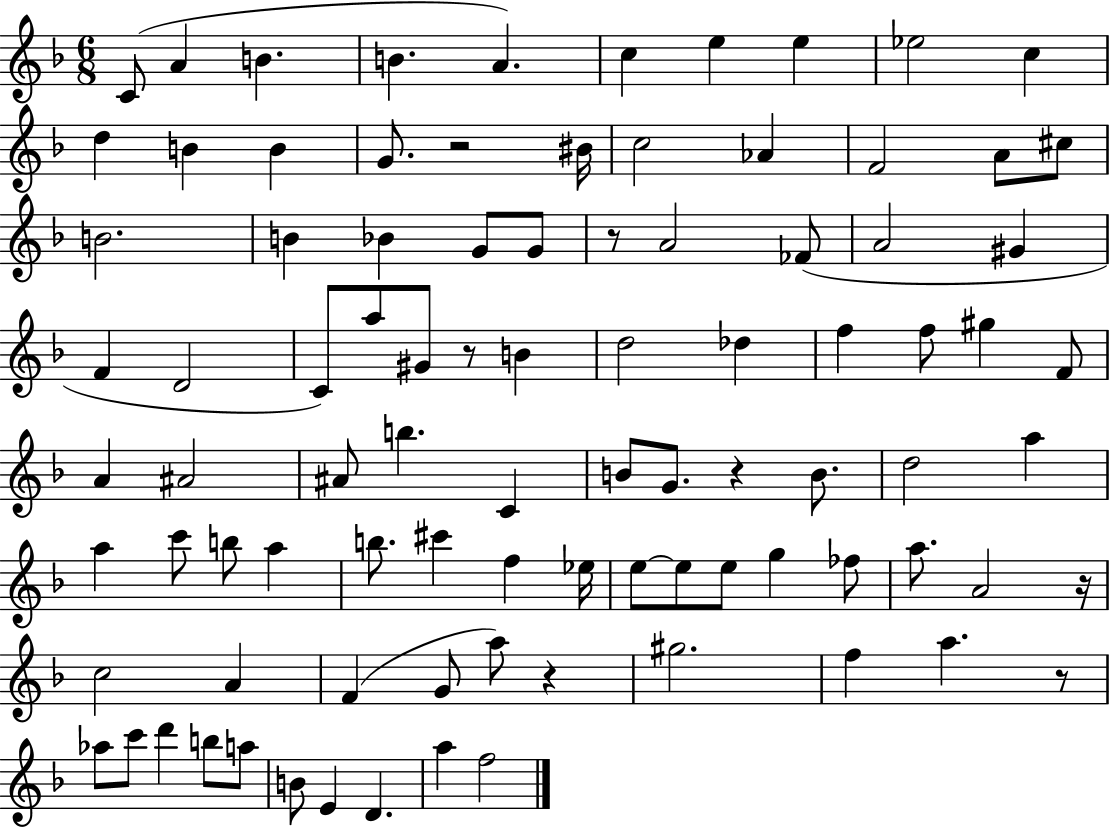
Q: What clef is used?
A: treble